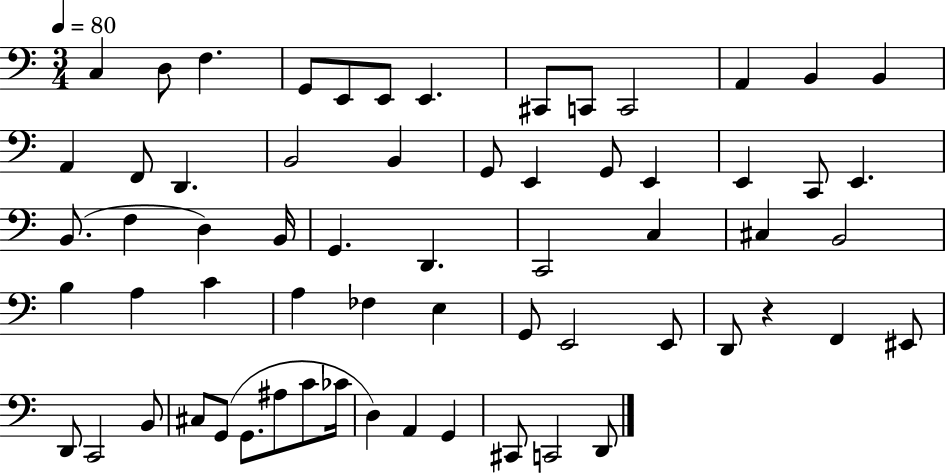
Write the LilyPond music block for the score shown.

{
  \clef bass
  \numericTimeSignature
  \time 3/4
  \key c \major
  \tempo 4 = 80
  c4 d8 f4. | g,8 e,8 e,8 e,4. | cis,8 c,8 c,2 | a,4 b,4 b,4 | \break a,4 f,8 d,4. | b,2 b,4 | g,8 e,4 g,8 e,4 | e,4 c,8 e,4. | \break b,8.( f4 d4) b,16 | g,4. d,4. | c,2 c4 | cis4 b,2 | \break b4 a4 c'4 | a4 fes4 e4 | g,8 e,2 e,8 | d,8 r4 f,4 eis,8 | \break d,8 c,2 b,8 | cis8 g,8( g,8. ais8 c'8 ces'16 | d4) a,4 g,4 | cis,8 c,2 d,8 | \break \bar "|."
}